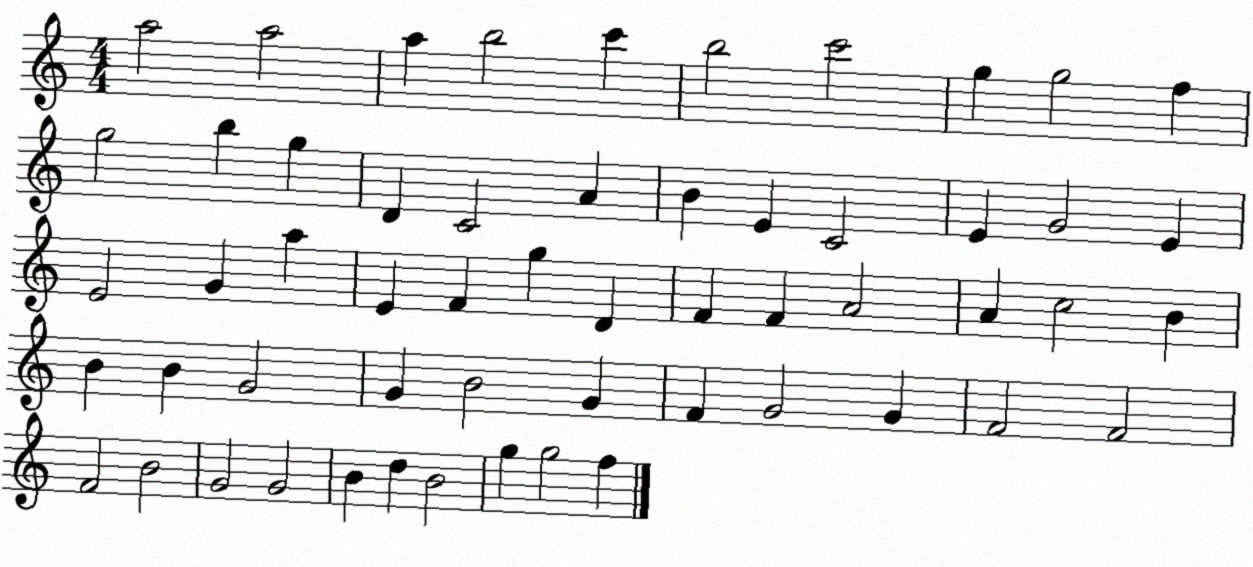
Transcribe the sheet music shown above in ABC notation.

X:1
T:
M:4/4
L:1/8
K:C
a4 a4 | a2 b4 c'2 | b4 c'4 | g2 g4 f2 |
g4 b2 g2 | D2 C4 A2 | B2 E2 C4 | E2 G4 E2 |
E4 G2 a2 | E2 F2 g2 D2 | F2 F2 A4 | A2 c4 B2 |
B2 B2 G4 | G2 B4 G2 | F2 G4 G2 | F4 F4 |
F4 B4 | G4 G4 | B2 d2 B4 | g2 g4 f2 |]